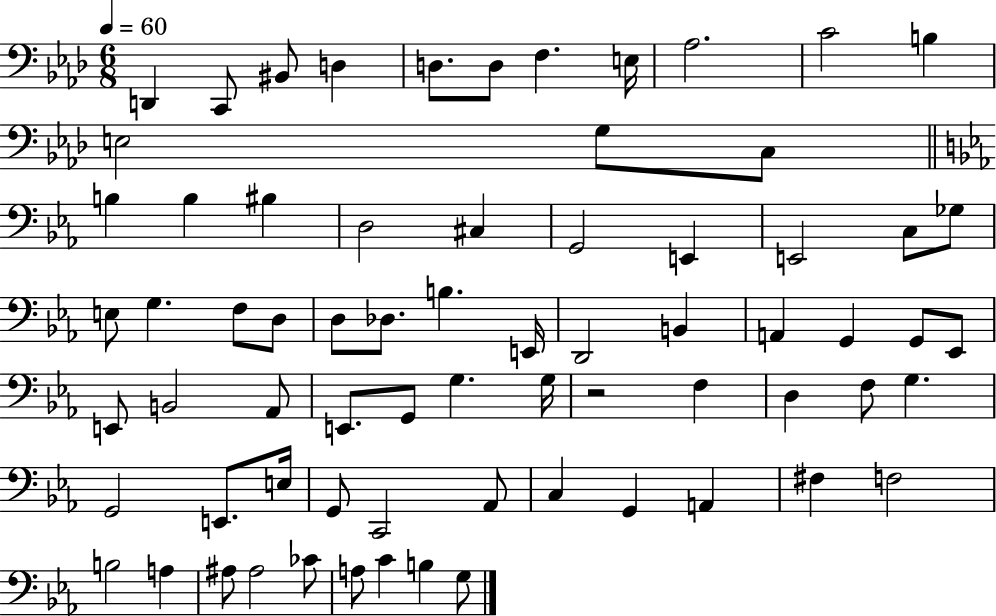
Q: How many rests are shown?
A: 1